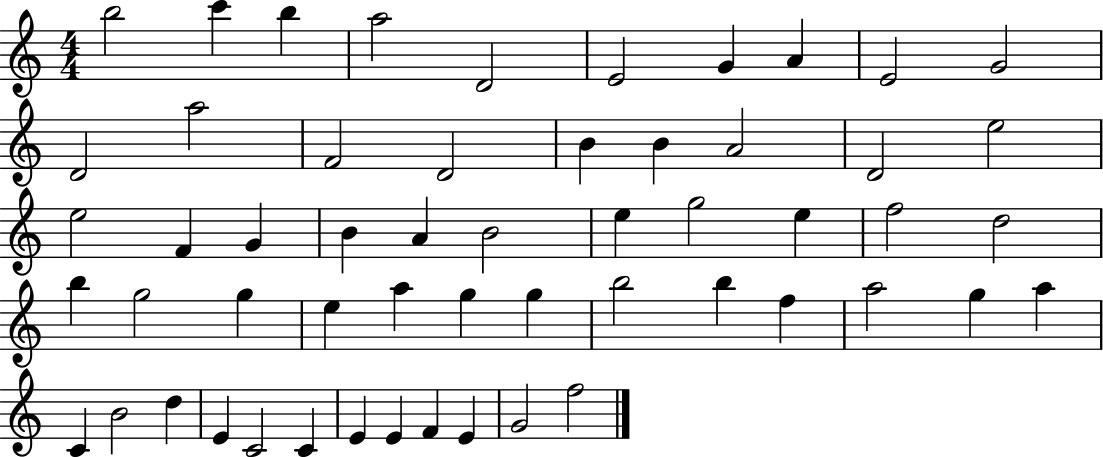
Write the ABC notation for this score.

X:1
T:
M:4/4
L:1/8
K:C
b4 c'2 b2 | a4 D4 | E4 G2 A2 | E4 G4 |
D4 a4 | F4 D4 | B2 B2 A4 | D4 e4 |
e4 F2 G2 | B2 A2 B4 | e2 g4 e2 | f4 d4 |
b2 g4 g2 | e2 a2 g2 g2 | b4 b2 f2 | a4 g2 a2 |
C2 B4 d2 | E2 C4 C2 | E2 E2 F2 E2 | G4 f4 |]